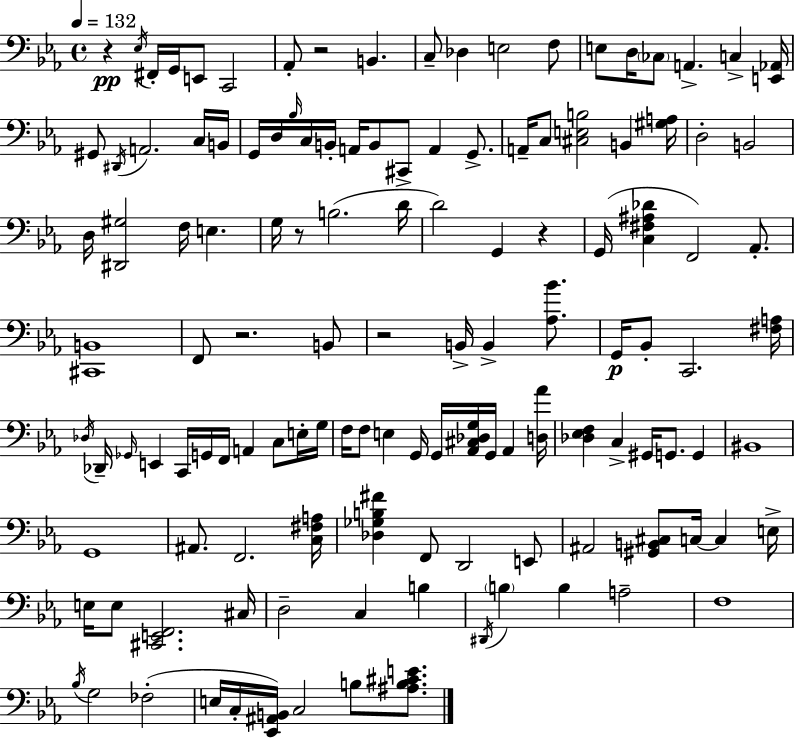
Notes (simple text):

R/q {Eb3/s} F#2/s G2/s E2/e C2/h Ab2/e R/h B2/q. C3/e Db3/q E3/h F3/e E3/e D3/s Cb3/e A2/q. C3/q [E2,Ab2]/s G#2/e {D#2/s} A2/h. C3/s B2/s G2/s D3/s {Bb3/s} C3/s B2/s A2/s B2/e C#2/e A2/q G2/e. A2/s C3/e [C#3,E3,B3]/h B2/q [G#3,A3]/s D3/h B2/h D3/s [D#2,G#3]/h F3/s E3/q. G3/s R/e B3/h. D4/s D4/h G2/q R/q G2/s [C3,F#3,A#3,Db4]/q F2/h Ab2/e. [C#2,B2]/w F2/e R/h. B2/e R/h B2/s B2/q [Ab3,Bb4]/e. G2/s Bb2/e C2/h. [F#3,A3]/s {Db3/s} Db2/s {Gb2/s} E2/q C2/s G2/s F2/s A2/q C3/e E3/s G3/s F3/s F3/e E3/q G2/s G2/s [Ab2,C#3,Db3,G3]/s G2/s Ab2/q [D3,Ab4]/s [Db3,Eb3,F3]/q C3/q G#2/s G2/e. G2/q B#2/w G2/w A#2/e. F2/h. [C3,F#3,A3]/s [Db3,Gb3,B3,F#4]/q F2/e D2/h E2/e A#2/h [G#2,B2,C#3]/e C3/s C3/q E3/s E3/s E3/e [C#2,E2,F2]/h. C#3/s D3/h C3/q B3/q {D#2/s} B3/q B3/q A3/h F3/w {Bb3/s} G3/h Fb3/h E3/s C3/s [Eb2,A#2,B2]/s C3/h B3/e [A#3,B3,C#4,E4]/e.